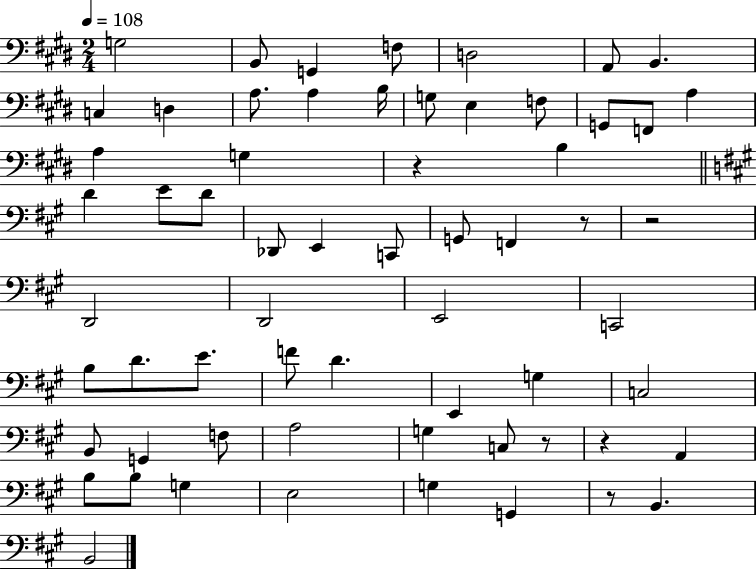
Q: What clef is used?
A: bass